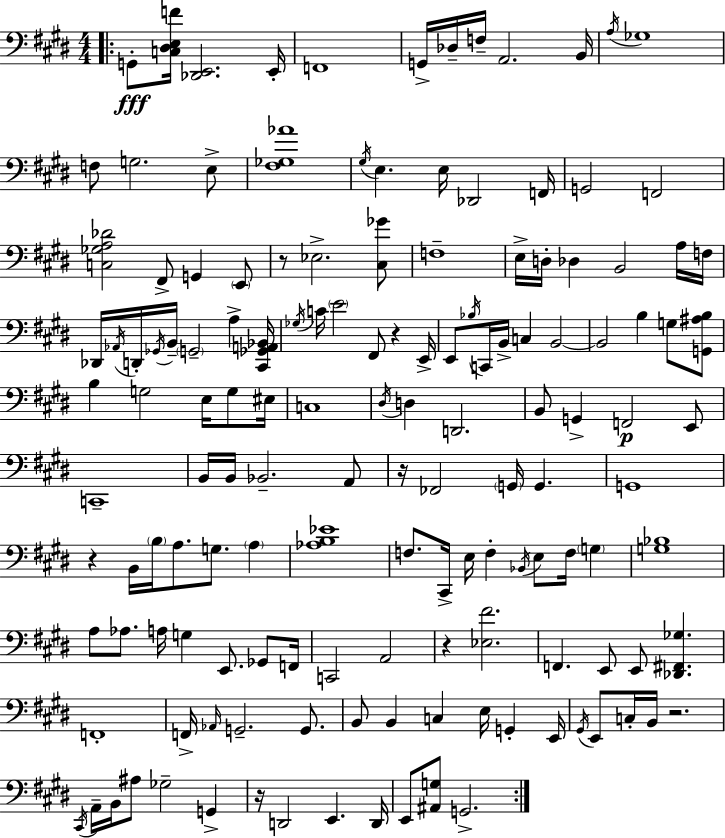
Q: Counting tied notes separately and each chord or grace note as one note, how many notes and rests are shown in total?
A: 144